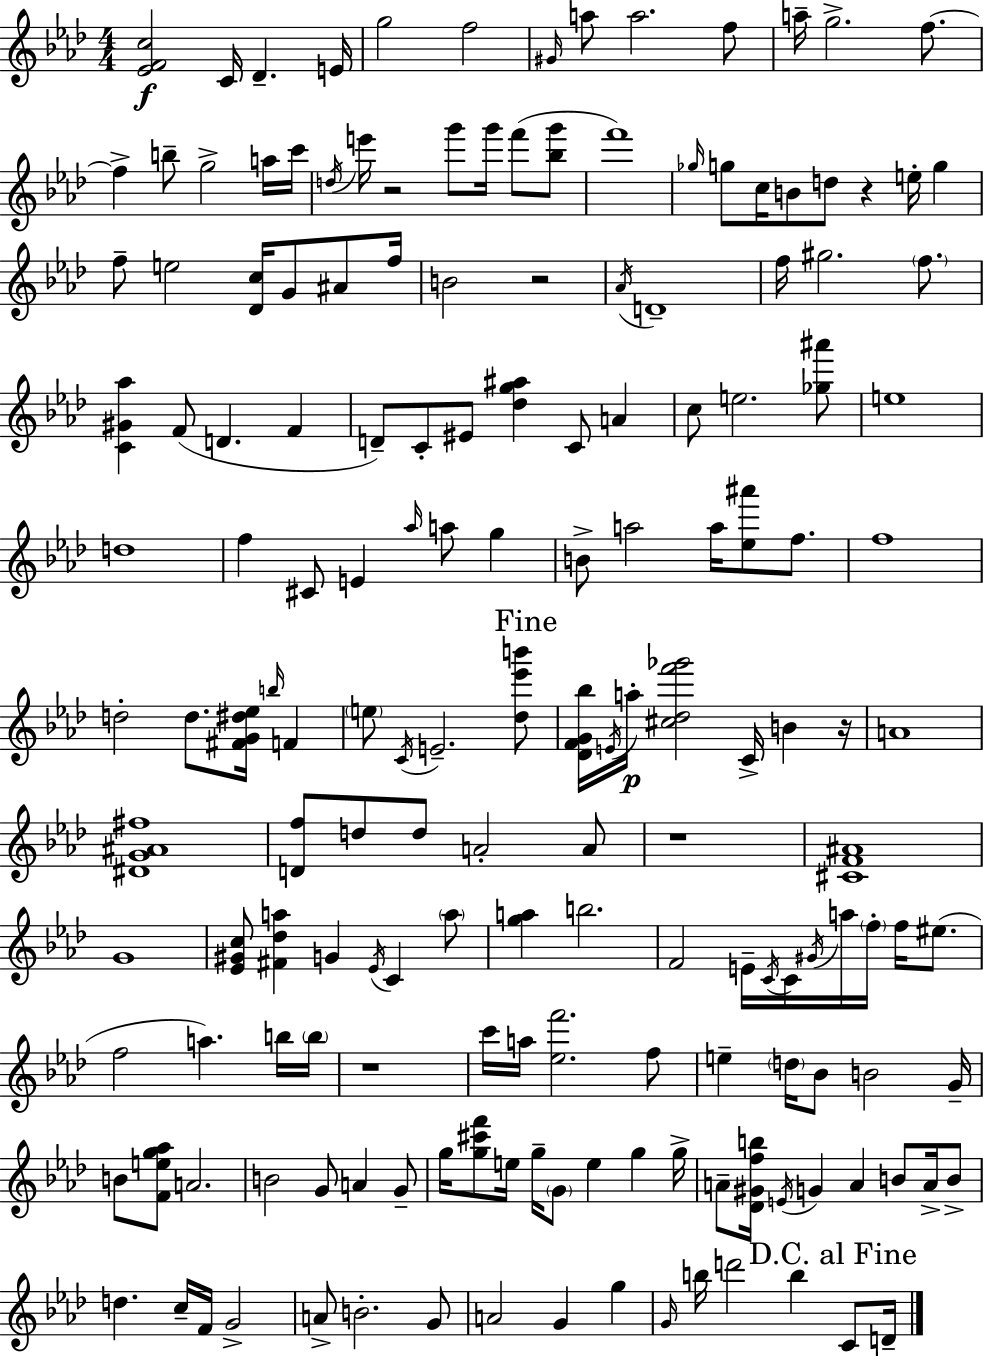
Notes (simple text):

[Eb4,F4,C5]/h C4/s Db4/q. E4/s G5/h F5/h {G#4/s} A5/e A5/h. F5/e A5/s G5/h. F5/e. F5/q B5/e G5/h A5/s C6/s {D5/s} E6/s R/h G6/e G6/s F6/e [Bb5,G6]/e F6/w {Gb5/s} G5/e C5/s B4/e D5/e R/q E5/s G5/q F5/e E5/h [Db4,C5]/s G4/e A#4/e F5/s B4/h R/h {Ab4/s} D4/w F5/s G#5/h. F5/e. [C4,G#4,Ab5]/q F4/e D4/q. F4/q D4/e C4/e E#4/e [Db5,G5,A#5]/q C4/e A4/q C5/e E5/h. [Gb5,A#6]/e E5/w D5/w F5/q C#4/e E4/q {Ab5/s} A5/e G5/q B4/e A5/h A5/s [Eb5,A#6]/e F5/e. F5/w D5/h D5/e. [F#4,G4,D#5,Eb5]/s {B5/s} F4/q E5/e {C4/s} E4/h. [Db5,Eb6,B6]/e [Db4,F4,G4,Bb5]/s {E4/s} A5/s [C#5,Db5,F6,Gb6]/h C4/s B4/q R/s A4/w [D#4,G4,A#4,F#5]/w [D4,F5]/e D5/e D5/e A4/h A4/e R/w [C#4,F4,A#4]/w G4/w [Eb4,G#4,C5]/e [F#4,Db5,A5]/q G4/q {Eb4/s} C4/q A5/e [G5,A5]/q B5/h. F4/h E4/s {C4/s} C4/s {G#4/s} A5/s F5/s F5/s E#5/e. F5/h A5/q. B5/s B5/s R/w C6/s A5/s [Eb5,F6]/h. F5/e E5/q D5/s Bb4/e B4/h G4/s B4/e [F4,E5,G5,Ab5]/e A4/h. B4/h G4/e A4/q G4/e G5/s [G5,C#6,F6]/e E5/s G5/s G4/e E5/q G5/q G5/s A4/e [Db4,G#4,F5,B5]/s {E4/s} G4/q A4/q B4/e A4/s B4/e D5/q. C5/s F4/s G4/h A4/e B4/h. G4/e A4/h G4/q G5/q {G4/s} B5/s D6/h B5/q C4/e D4/s